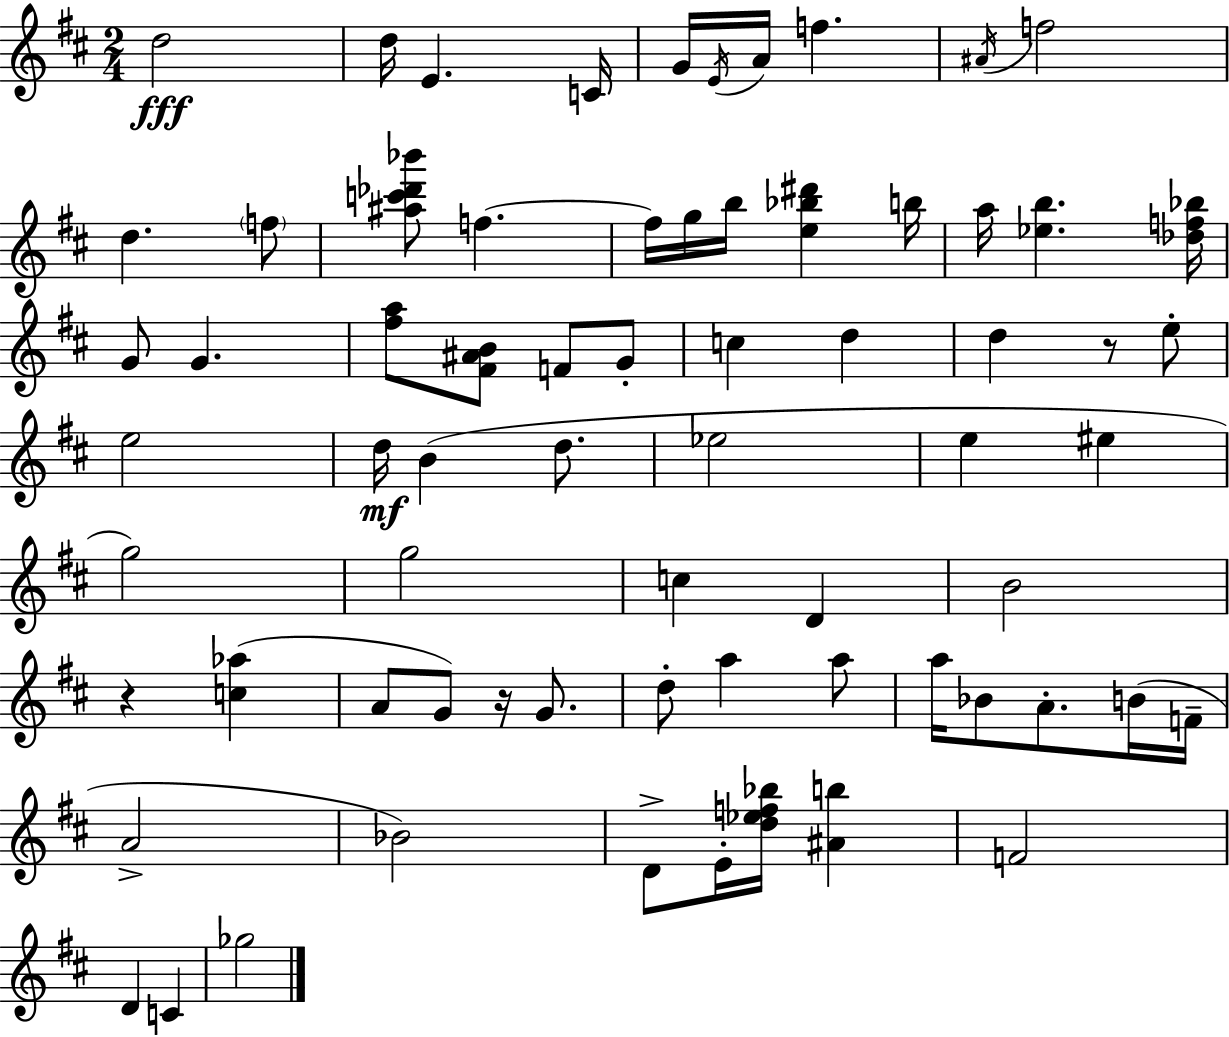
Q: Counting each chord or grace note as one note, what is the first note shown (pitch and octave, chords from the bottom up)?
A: D5